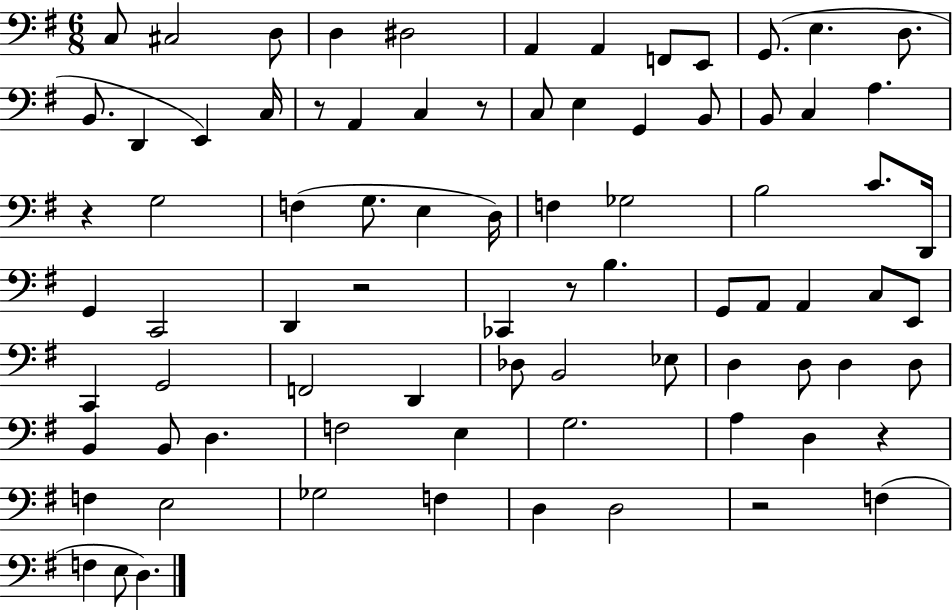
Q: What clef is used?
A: bass